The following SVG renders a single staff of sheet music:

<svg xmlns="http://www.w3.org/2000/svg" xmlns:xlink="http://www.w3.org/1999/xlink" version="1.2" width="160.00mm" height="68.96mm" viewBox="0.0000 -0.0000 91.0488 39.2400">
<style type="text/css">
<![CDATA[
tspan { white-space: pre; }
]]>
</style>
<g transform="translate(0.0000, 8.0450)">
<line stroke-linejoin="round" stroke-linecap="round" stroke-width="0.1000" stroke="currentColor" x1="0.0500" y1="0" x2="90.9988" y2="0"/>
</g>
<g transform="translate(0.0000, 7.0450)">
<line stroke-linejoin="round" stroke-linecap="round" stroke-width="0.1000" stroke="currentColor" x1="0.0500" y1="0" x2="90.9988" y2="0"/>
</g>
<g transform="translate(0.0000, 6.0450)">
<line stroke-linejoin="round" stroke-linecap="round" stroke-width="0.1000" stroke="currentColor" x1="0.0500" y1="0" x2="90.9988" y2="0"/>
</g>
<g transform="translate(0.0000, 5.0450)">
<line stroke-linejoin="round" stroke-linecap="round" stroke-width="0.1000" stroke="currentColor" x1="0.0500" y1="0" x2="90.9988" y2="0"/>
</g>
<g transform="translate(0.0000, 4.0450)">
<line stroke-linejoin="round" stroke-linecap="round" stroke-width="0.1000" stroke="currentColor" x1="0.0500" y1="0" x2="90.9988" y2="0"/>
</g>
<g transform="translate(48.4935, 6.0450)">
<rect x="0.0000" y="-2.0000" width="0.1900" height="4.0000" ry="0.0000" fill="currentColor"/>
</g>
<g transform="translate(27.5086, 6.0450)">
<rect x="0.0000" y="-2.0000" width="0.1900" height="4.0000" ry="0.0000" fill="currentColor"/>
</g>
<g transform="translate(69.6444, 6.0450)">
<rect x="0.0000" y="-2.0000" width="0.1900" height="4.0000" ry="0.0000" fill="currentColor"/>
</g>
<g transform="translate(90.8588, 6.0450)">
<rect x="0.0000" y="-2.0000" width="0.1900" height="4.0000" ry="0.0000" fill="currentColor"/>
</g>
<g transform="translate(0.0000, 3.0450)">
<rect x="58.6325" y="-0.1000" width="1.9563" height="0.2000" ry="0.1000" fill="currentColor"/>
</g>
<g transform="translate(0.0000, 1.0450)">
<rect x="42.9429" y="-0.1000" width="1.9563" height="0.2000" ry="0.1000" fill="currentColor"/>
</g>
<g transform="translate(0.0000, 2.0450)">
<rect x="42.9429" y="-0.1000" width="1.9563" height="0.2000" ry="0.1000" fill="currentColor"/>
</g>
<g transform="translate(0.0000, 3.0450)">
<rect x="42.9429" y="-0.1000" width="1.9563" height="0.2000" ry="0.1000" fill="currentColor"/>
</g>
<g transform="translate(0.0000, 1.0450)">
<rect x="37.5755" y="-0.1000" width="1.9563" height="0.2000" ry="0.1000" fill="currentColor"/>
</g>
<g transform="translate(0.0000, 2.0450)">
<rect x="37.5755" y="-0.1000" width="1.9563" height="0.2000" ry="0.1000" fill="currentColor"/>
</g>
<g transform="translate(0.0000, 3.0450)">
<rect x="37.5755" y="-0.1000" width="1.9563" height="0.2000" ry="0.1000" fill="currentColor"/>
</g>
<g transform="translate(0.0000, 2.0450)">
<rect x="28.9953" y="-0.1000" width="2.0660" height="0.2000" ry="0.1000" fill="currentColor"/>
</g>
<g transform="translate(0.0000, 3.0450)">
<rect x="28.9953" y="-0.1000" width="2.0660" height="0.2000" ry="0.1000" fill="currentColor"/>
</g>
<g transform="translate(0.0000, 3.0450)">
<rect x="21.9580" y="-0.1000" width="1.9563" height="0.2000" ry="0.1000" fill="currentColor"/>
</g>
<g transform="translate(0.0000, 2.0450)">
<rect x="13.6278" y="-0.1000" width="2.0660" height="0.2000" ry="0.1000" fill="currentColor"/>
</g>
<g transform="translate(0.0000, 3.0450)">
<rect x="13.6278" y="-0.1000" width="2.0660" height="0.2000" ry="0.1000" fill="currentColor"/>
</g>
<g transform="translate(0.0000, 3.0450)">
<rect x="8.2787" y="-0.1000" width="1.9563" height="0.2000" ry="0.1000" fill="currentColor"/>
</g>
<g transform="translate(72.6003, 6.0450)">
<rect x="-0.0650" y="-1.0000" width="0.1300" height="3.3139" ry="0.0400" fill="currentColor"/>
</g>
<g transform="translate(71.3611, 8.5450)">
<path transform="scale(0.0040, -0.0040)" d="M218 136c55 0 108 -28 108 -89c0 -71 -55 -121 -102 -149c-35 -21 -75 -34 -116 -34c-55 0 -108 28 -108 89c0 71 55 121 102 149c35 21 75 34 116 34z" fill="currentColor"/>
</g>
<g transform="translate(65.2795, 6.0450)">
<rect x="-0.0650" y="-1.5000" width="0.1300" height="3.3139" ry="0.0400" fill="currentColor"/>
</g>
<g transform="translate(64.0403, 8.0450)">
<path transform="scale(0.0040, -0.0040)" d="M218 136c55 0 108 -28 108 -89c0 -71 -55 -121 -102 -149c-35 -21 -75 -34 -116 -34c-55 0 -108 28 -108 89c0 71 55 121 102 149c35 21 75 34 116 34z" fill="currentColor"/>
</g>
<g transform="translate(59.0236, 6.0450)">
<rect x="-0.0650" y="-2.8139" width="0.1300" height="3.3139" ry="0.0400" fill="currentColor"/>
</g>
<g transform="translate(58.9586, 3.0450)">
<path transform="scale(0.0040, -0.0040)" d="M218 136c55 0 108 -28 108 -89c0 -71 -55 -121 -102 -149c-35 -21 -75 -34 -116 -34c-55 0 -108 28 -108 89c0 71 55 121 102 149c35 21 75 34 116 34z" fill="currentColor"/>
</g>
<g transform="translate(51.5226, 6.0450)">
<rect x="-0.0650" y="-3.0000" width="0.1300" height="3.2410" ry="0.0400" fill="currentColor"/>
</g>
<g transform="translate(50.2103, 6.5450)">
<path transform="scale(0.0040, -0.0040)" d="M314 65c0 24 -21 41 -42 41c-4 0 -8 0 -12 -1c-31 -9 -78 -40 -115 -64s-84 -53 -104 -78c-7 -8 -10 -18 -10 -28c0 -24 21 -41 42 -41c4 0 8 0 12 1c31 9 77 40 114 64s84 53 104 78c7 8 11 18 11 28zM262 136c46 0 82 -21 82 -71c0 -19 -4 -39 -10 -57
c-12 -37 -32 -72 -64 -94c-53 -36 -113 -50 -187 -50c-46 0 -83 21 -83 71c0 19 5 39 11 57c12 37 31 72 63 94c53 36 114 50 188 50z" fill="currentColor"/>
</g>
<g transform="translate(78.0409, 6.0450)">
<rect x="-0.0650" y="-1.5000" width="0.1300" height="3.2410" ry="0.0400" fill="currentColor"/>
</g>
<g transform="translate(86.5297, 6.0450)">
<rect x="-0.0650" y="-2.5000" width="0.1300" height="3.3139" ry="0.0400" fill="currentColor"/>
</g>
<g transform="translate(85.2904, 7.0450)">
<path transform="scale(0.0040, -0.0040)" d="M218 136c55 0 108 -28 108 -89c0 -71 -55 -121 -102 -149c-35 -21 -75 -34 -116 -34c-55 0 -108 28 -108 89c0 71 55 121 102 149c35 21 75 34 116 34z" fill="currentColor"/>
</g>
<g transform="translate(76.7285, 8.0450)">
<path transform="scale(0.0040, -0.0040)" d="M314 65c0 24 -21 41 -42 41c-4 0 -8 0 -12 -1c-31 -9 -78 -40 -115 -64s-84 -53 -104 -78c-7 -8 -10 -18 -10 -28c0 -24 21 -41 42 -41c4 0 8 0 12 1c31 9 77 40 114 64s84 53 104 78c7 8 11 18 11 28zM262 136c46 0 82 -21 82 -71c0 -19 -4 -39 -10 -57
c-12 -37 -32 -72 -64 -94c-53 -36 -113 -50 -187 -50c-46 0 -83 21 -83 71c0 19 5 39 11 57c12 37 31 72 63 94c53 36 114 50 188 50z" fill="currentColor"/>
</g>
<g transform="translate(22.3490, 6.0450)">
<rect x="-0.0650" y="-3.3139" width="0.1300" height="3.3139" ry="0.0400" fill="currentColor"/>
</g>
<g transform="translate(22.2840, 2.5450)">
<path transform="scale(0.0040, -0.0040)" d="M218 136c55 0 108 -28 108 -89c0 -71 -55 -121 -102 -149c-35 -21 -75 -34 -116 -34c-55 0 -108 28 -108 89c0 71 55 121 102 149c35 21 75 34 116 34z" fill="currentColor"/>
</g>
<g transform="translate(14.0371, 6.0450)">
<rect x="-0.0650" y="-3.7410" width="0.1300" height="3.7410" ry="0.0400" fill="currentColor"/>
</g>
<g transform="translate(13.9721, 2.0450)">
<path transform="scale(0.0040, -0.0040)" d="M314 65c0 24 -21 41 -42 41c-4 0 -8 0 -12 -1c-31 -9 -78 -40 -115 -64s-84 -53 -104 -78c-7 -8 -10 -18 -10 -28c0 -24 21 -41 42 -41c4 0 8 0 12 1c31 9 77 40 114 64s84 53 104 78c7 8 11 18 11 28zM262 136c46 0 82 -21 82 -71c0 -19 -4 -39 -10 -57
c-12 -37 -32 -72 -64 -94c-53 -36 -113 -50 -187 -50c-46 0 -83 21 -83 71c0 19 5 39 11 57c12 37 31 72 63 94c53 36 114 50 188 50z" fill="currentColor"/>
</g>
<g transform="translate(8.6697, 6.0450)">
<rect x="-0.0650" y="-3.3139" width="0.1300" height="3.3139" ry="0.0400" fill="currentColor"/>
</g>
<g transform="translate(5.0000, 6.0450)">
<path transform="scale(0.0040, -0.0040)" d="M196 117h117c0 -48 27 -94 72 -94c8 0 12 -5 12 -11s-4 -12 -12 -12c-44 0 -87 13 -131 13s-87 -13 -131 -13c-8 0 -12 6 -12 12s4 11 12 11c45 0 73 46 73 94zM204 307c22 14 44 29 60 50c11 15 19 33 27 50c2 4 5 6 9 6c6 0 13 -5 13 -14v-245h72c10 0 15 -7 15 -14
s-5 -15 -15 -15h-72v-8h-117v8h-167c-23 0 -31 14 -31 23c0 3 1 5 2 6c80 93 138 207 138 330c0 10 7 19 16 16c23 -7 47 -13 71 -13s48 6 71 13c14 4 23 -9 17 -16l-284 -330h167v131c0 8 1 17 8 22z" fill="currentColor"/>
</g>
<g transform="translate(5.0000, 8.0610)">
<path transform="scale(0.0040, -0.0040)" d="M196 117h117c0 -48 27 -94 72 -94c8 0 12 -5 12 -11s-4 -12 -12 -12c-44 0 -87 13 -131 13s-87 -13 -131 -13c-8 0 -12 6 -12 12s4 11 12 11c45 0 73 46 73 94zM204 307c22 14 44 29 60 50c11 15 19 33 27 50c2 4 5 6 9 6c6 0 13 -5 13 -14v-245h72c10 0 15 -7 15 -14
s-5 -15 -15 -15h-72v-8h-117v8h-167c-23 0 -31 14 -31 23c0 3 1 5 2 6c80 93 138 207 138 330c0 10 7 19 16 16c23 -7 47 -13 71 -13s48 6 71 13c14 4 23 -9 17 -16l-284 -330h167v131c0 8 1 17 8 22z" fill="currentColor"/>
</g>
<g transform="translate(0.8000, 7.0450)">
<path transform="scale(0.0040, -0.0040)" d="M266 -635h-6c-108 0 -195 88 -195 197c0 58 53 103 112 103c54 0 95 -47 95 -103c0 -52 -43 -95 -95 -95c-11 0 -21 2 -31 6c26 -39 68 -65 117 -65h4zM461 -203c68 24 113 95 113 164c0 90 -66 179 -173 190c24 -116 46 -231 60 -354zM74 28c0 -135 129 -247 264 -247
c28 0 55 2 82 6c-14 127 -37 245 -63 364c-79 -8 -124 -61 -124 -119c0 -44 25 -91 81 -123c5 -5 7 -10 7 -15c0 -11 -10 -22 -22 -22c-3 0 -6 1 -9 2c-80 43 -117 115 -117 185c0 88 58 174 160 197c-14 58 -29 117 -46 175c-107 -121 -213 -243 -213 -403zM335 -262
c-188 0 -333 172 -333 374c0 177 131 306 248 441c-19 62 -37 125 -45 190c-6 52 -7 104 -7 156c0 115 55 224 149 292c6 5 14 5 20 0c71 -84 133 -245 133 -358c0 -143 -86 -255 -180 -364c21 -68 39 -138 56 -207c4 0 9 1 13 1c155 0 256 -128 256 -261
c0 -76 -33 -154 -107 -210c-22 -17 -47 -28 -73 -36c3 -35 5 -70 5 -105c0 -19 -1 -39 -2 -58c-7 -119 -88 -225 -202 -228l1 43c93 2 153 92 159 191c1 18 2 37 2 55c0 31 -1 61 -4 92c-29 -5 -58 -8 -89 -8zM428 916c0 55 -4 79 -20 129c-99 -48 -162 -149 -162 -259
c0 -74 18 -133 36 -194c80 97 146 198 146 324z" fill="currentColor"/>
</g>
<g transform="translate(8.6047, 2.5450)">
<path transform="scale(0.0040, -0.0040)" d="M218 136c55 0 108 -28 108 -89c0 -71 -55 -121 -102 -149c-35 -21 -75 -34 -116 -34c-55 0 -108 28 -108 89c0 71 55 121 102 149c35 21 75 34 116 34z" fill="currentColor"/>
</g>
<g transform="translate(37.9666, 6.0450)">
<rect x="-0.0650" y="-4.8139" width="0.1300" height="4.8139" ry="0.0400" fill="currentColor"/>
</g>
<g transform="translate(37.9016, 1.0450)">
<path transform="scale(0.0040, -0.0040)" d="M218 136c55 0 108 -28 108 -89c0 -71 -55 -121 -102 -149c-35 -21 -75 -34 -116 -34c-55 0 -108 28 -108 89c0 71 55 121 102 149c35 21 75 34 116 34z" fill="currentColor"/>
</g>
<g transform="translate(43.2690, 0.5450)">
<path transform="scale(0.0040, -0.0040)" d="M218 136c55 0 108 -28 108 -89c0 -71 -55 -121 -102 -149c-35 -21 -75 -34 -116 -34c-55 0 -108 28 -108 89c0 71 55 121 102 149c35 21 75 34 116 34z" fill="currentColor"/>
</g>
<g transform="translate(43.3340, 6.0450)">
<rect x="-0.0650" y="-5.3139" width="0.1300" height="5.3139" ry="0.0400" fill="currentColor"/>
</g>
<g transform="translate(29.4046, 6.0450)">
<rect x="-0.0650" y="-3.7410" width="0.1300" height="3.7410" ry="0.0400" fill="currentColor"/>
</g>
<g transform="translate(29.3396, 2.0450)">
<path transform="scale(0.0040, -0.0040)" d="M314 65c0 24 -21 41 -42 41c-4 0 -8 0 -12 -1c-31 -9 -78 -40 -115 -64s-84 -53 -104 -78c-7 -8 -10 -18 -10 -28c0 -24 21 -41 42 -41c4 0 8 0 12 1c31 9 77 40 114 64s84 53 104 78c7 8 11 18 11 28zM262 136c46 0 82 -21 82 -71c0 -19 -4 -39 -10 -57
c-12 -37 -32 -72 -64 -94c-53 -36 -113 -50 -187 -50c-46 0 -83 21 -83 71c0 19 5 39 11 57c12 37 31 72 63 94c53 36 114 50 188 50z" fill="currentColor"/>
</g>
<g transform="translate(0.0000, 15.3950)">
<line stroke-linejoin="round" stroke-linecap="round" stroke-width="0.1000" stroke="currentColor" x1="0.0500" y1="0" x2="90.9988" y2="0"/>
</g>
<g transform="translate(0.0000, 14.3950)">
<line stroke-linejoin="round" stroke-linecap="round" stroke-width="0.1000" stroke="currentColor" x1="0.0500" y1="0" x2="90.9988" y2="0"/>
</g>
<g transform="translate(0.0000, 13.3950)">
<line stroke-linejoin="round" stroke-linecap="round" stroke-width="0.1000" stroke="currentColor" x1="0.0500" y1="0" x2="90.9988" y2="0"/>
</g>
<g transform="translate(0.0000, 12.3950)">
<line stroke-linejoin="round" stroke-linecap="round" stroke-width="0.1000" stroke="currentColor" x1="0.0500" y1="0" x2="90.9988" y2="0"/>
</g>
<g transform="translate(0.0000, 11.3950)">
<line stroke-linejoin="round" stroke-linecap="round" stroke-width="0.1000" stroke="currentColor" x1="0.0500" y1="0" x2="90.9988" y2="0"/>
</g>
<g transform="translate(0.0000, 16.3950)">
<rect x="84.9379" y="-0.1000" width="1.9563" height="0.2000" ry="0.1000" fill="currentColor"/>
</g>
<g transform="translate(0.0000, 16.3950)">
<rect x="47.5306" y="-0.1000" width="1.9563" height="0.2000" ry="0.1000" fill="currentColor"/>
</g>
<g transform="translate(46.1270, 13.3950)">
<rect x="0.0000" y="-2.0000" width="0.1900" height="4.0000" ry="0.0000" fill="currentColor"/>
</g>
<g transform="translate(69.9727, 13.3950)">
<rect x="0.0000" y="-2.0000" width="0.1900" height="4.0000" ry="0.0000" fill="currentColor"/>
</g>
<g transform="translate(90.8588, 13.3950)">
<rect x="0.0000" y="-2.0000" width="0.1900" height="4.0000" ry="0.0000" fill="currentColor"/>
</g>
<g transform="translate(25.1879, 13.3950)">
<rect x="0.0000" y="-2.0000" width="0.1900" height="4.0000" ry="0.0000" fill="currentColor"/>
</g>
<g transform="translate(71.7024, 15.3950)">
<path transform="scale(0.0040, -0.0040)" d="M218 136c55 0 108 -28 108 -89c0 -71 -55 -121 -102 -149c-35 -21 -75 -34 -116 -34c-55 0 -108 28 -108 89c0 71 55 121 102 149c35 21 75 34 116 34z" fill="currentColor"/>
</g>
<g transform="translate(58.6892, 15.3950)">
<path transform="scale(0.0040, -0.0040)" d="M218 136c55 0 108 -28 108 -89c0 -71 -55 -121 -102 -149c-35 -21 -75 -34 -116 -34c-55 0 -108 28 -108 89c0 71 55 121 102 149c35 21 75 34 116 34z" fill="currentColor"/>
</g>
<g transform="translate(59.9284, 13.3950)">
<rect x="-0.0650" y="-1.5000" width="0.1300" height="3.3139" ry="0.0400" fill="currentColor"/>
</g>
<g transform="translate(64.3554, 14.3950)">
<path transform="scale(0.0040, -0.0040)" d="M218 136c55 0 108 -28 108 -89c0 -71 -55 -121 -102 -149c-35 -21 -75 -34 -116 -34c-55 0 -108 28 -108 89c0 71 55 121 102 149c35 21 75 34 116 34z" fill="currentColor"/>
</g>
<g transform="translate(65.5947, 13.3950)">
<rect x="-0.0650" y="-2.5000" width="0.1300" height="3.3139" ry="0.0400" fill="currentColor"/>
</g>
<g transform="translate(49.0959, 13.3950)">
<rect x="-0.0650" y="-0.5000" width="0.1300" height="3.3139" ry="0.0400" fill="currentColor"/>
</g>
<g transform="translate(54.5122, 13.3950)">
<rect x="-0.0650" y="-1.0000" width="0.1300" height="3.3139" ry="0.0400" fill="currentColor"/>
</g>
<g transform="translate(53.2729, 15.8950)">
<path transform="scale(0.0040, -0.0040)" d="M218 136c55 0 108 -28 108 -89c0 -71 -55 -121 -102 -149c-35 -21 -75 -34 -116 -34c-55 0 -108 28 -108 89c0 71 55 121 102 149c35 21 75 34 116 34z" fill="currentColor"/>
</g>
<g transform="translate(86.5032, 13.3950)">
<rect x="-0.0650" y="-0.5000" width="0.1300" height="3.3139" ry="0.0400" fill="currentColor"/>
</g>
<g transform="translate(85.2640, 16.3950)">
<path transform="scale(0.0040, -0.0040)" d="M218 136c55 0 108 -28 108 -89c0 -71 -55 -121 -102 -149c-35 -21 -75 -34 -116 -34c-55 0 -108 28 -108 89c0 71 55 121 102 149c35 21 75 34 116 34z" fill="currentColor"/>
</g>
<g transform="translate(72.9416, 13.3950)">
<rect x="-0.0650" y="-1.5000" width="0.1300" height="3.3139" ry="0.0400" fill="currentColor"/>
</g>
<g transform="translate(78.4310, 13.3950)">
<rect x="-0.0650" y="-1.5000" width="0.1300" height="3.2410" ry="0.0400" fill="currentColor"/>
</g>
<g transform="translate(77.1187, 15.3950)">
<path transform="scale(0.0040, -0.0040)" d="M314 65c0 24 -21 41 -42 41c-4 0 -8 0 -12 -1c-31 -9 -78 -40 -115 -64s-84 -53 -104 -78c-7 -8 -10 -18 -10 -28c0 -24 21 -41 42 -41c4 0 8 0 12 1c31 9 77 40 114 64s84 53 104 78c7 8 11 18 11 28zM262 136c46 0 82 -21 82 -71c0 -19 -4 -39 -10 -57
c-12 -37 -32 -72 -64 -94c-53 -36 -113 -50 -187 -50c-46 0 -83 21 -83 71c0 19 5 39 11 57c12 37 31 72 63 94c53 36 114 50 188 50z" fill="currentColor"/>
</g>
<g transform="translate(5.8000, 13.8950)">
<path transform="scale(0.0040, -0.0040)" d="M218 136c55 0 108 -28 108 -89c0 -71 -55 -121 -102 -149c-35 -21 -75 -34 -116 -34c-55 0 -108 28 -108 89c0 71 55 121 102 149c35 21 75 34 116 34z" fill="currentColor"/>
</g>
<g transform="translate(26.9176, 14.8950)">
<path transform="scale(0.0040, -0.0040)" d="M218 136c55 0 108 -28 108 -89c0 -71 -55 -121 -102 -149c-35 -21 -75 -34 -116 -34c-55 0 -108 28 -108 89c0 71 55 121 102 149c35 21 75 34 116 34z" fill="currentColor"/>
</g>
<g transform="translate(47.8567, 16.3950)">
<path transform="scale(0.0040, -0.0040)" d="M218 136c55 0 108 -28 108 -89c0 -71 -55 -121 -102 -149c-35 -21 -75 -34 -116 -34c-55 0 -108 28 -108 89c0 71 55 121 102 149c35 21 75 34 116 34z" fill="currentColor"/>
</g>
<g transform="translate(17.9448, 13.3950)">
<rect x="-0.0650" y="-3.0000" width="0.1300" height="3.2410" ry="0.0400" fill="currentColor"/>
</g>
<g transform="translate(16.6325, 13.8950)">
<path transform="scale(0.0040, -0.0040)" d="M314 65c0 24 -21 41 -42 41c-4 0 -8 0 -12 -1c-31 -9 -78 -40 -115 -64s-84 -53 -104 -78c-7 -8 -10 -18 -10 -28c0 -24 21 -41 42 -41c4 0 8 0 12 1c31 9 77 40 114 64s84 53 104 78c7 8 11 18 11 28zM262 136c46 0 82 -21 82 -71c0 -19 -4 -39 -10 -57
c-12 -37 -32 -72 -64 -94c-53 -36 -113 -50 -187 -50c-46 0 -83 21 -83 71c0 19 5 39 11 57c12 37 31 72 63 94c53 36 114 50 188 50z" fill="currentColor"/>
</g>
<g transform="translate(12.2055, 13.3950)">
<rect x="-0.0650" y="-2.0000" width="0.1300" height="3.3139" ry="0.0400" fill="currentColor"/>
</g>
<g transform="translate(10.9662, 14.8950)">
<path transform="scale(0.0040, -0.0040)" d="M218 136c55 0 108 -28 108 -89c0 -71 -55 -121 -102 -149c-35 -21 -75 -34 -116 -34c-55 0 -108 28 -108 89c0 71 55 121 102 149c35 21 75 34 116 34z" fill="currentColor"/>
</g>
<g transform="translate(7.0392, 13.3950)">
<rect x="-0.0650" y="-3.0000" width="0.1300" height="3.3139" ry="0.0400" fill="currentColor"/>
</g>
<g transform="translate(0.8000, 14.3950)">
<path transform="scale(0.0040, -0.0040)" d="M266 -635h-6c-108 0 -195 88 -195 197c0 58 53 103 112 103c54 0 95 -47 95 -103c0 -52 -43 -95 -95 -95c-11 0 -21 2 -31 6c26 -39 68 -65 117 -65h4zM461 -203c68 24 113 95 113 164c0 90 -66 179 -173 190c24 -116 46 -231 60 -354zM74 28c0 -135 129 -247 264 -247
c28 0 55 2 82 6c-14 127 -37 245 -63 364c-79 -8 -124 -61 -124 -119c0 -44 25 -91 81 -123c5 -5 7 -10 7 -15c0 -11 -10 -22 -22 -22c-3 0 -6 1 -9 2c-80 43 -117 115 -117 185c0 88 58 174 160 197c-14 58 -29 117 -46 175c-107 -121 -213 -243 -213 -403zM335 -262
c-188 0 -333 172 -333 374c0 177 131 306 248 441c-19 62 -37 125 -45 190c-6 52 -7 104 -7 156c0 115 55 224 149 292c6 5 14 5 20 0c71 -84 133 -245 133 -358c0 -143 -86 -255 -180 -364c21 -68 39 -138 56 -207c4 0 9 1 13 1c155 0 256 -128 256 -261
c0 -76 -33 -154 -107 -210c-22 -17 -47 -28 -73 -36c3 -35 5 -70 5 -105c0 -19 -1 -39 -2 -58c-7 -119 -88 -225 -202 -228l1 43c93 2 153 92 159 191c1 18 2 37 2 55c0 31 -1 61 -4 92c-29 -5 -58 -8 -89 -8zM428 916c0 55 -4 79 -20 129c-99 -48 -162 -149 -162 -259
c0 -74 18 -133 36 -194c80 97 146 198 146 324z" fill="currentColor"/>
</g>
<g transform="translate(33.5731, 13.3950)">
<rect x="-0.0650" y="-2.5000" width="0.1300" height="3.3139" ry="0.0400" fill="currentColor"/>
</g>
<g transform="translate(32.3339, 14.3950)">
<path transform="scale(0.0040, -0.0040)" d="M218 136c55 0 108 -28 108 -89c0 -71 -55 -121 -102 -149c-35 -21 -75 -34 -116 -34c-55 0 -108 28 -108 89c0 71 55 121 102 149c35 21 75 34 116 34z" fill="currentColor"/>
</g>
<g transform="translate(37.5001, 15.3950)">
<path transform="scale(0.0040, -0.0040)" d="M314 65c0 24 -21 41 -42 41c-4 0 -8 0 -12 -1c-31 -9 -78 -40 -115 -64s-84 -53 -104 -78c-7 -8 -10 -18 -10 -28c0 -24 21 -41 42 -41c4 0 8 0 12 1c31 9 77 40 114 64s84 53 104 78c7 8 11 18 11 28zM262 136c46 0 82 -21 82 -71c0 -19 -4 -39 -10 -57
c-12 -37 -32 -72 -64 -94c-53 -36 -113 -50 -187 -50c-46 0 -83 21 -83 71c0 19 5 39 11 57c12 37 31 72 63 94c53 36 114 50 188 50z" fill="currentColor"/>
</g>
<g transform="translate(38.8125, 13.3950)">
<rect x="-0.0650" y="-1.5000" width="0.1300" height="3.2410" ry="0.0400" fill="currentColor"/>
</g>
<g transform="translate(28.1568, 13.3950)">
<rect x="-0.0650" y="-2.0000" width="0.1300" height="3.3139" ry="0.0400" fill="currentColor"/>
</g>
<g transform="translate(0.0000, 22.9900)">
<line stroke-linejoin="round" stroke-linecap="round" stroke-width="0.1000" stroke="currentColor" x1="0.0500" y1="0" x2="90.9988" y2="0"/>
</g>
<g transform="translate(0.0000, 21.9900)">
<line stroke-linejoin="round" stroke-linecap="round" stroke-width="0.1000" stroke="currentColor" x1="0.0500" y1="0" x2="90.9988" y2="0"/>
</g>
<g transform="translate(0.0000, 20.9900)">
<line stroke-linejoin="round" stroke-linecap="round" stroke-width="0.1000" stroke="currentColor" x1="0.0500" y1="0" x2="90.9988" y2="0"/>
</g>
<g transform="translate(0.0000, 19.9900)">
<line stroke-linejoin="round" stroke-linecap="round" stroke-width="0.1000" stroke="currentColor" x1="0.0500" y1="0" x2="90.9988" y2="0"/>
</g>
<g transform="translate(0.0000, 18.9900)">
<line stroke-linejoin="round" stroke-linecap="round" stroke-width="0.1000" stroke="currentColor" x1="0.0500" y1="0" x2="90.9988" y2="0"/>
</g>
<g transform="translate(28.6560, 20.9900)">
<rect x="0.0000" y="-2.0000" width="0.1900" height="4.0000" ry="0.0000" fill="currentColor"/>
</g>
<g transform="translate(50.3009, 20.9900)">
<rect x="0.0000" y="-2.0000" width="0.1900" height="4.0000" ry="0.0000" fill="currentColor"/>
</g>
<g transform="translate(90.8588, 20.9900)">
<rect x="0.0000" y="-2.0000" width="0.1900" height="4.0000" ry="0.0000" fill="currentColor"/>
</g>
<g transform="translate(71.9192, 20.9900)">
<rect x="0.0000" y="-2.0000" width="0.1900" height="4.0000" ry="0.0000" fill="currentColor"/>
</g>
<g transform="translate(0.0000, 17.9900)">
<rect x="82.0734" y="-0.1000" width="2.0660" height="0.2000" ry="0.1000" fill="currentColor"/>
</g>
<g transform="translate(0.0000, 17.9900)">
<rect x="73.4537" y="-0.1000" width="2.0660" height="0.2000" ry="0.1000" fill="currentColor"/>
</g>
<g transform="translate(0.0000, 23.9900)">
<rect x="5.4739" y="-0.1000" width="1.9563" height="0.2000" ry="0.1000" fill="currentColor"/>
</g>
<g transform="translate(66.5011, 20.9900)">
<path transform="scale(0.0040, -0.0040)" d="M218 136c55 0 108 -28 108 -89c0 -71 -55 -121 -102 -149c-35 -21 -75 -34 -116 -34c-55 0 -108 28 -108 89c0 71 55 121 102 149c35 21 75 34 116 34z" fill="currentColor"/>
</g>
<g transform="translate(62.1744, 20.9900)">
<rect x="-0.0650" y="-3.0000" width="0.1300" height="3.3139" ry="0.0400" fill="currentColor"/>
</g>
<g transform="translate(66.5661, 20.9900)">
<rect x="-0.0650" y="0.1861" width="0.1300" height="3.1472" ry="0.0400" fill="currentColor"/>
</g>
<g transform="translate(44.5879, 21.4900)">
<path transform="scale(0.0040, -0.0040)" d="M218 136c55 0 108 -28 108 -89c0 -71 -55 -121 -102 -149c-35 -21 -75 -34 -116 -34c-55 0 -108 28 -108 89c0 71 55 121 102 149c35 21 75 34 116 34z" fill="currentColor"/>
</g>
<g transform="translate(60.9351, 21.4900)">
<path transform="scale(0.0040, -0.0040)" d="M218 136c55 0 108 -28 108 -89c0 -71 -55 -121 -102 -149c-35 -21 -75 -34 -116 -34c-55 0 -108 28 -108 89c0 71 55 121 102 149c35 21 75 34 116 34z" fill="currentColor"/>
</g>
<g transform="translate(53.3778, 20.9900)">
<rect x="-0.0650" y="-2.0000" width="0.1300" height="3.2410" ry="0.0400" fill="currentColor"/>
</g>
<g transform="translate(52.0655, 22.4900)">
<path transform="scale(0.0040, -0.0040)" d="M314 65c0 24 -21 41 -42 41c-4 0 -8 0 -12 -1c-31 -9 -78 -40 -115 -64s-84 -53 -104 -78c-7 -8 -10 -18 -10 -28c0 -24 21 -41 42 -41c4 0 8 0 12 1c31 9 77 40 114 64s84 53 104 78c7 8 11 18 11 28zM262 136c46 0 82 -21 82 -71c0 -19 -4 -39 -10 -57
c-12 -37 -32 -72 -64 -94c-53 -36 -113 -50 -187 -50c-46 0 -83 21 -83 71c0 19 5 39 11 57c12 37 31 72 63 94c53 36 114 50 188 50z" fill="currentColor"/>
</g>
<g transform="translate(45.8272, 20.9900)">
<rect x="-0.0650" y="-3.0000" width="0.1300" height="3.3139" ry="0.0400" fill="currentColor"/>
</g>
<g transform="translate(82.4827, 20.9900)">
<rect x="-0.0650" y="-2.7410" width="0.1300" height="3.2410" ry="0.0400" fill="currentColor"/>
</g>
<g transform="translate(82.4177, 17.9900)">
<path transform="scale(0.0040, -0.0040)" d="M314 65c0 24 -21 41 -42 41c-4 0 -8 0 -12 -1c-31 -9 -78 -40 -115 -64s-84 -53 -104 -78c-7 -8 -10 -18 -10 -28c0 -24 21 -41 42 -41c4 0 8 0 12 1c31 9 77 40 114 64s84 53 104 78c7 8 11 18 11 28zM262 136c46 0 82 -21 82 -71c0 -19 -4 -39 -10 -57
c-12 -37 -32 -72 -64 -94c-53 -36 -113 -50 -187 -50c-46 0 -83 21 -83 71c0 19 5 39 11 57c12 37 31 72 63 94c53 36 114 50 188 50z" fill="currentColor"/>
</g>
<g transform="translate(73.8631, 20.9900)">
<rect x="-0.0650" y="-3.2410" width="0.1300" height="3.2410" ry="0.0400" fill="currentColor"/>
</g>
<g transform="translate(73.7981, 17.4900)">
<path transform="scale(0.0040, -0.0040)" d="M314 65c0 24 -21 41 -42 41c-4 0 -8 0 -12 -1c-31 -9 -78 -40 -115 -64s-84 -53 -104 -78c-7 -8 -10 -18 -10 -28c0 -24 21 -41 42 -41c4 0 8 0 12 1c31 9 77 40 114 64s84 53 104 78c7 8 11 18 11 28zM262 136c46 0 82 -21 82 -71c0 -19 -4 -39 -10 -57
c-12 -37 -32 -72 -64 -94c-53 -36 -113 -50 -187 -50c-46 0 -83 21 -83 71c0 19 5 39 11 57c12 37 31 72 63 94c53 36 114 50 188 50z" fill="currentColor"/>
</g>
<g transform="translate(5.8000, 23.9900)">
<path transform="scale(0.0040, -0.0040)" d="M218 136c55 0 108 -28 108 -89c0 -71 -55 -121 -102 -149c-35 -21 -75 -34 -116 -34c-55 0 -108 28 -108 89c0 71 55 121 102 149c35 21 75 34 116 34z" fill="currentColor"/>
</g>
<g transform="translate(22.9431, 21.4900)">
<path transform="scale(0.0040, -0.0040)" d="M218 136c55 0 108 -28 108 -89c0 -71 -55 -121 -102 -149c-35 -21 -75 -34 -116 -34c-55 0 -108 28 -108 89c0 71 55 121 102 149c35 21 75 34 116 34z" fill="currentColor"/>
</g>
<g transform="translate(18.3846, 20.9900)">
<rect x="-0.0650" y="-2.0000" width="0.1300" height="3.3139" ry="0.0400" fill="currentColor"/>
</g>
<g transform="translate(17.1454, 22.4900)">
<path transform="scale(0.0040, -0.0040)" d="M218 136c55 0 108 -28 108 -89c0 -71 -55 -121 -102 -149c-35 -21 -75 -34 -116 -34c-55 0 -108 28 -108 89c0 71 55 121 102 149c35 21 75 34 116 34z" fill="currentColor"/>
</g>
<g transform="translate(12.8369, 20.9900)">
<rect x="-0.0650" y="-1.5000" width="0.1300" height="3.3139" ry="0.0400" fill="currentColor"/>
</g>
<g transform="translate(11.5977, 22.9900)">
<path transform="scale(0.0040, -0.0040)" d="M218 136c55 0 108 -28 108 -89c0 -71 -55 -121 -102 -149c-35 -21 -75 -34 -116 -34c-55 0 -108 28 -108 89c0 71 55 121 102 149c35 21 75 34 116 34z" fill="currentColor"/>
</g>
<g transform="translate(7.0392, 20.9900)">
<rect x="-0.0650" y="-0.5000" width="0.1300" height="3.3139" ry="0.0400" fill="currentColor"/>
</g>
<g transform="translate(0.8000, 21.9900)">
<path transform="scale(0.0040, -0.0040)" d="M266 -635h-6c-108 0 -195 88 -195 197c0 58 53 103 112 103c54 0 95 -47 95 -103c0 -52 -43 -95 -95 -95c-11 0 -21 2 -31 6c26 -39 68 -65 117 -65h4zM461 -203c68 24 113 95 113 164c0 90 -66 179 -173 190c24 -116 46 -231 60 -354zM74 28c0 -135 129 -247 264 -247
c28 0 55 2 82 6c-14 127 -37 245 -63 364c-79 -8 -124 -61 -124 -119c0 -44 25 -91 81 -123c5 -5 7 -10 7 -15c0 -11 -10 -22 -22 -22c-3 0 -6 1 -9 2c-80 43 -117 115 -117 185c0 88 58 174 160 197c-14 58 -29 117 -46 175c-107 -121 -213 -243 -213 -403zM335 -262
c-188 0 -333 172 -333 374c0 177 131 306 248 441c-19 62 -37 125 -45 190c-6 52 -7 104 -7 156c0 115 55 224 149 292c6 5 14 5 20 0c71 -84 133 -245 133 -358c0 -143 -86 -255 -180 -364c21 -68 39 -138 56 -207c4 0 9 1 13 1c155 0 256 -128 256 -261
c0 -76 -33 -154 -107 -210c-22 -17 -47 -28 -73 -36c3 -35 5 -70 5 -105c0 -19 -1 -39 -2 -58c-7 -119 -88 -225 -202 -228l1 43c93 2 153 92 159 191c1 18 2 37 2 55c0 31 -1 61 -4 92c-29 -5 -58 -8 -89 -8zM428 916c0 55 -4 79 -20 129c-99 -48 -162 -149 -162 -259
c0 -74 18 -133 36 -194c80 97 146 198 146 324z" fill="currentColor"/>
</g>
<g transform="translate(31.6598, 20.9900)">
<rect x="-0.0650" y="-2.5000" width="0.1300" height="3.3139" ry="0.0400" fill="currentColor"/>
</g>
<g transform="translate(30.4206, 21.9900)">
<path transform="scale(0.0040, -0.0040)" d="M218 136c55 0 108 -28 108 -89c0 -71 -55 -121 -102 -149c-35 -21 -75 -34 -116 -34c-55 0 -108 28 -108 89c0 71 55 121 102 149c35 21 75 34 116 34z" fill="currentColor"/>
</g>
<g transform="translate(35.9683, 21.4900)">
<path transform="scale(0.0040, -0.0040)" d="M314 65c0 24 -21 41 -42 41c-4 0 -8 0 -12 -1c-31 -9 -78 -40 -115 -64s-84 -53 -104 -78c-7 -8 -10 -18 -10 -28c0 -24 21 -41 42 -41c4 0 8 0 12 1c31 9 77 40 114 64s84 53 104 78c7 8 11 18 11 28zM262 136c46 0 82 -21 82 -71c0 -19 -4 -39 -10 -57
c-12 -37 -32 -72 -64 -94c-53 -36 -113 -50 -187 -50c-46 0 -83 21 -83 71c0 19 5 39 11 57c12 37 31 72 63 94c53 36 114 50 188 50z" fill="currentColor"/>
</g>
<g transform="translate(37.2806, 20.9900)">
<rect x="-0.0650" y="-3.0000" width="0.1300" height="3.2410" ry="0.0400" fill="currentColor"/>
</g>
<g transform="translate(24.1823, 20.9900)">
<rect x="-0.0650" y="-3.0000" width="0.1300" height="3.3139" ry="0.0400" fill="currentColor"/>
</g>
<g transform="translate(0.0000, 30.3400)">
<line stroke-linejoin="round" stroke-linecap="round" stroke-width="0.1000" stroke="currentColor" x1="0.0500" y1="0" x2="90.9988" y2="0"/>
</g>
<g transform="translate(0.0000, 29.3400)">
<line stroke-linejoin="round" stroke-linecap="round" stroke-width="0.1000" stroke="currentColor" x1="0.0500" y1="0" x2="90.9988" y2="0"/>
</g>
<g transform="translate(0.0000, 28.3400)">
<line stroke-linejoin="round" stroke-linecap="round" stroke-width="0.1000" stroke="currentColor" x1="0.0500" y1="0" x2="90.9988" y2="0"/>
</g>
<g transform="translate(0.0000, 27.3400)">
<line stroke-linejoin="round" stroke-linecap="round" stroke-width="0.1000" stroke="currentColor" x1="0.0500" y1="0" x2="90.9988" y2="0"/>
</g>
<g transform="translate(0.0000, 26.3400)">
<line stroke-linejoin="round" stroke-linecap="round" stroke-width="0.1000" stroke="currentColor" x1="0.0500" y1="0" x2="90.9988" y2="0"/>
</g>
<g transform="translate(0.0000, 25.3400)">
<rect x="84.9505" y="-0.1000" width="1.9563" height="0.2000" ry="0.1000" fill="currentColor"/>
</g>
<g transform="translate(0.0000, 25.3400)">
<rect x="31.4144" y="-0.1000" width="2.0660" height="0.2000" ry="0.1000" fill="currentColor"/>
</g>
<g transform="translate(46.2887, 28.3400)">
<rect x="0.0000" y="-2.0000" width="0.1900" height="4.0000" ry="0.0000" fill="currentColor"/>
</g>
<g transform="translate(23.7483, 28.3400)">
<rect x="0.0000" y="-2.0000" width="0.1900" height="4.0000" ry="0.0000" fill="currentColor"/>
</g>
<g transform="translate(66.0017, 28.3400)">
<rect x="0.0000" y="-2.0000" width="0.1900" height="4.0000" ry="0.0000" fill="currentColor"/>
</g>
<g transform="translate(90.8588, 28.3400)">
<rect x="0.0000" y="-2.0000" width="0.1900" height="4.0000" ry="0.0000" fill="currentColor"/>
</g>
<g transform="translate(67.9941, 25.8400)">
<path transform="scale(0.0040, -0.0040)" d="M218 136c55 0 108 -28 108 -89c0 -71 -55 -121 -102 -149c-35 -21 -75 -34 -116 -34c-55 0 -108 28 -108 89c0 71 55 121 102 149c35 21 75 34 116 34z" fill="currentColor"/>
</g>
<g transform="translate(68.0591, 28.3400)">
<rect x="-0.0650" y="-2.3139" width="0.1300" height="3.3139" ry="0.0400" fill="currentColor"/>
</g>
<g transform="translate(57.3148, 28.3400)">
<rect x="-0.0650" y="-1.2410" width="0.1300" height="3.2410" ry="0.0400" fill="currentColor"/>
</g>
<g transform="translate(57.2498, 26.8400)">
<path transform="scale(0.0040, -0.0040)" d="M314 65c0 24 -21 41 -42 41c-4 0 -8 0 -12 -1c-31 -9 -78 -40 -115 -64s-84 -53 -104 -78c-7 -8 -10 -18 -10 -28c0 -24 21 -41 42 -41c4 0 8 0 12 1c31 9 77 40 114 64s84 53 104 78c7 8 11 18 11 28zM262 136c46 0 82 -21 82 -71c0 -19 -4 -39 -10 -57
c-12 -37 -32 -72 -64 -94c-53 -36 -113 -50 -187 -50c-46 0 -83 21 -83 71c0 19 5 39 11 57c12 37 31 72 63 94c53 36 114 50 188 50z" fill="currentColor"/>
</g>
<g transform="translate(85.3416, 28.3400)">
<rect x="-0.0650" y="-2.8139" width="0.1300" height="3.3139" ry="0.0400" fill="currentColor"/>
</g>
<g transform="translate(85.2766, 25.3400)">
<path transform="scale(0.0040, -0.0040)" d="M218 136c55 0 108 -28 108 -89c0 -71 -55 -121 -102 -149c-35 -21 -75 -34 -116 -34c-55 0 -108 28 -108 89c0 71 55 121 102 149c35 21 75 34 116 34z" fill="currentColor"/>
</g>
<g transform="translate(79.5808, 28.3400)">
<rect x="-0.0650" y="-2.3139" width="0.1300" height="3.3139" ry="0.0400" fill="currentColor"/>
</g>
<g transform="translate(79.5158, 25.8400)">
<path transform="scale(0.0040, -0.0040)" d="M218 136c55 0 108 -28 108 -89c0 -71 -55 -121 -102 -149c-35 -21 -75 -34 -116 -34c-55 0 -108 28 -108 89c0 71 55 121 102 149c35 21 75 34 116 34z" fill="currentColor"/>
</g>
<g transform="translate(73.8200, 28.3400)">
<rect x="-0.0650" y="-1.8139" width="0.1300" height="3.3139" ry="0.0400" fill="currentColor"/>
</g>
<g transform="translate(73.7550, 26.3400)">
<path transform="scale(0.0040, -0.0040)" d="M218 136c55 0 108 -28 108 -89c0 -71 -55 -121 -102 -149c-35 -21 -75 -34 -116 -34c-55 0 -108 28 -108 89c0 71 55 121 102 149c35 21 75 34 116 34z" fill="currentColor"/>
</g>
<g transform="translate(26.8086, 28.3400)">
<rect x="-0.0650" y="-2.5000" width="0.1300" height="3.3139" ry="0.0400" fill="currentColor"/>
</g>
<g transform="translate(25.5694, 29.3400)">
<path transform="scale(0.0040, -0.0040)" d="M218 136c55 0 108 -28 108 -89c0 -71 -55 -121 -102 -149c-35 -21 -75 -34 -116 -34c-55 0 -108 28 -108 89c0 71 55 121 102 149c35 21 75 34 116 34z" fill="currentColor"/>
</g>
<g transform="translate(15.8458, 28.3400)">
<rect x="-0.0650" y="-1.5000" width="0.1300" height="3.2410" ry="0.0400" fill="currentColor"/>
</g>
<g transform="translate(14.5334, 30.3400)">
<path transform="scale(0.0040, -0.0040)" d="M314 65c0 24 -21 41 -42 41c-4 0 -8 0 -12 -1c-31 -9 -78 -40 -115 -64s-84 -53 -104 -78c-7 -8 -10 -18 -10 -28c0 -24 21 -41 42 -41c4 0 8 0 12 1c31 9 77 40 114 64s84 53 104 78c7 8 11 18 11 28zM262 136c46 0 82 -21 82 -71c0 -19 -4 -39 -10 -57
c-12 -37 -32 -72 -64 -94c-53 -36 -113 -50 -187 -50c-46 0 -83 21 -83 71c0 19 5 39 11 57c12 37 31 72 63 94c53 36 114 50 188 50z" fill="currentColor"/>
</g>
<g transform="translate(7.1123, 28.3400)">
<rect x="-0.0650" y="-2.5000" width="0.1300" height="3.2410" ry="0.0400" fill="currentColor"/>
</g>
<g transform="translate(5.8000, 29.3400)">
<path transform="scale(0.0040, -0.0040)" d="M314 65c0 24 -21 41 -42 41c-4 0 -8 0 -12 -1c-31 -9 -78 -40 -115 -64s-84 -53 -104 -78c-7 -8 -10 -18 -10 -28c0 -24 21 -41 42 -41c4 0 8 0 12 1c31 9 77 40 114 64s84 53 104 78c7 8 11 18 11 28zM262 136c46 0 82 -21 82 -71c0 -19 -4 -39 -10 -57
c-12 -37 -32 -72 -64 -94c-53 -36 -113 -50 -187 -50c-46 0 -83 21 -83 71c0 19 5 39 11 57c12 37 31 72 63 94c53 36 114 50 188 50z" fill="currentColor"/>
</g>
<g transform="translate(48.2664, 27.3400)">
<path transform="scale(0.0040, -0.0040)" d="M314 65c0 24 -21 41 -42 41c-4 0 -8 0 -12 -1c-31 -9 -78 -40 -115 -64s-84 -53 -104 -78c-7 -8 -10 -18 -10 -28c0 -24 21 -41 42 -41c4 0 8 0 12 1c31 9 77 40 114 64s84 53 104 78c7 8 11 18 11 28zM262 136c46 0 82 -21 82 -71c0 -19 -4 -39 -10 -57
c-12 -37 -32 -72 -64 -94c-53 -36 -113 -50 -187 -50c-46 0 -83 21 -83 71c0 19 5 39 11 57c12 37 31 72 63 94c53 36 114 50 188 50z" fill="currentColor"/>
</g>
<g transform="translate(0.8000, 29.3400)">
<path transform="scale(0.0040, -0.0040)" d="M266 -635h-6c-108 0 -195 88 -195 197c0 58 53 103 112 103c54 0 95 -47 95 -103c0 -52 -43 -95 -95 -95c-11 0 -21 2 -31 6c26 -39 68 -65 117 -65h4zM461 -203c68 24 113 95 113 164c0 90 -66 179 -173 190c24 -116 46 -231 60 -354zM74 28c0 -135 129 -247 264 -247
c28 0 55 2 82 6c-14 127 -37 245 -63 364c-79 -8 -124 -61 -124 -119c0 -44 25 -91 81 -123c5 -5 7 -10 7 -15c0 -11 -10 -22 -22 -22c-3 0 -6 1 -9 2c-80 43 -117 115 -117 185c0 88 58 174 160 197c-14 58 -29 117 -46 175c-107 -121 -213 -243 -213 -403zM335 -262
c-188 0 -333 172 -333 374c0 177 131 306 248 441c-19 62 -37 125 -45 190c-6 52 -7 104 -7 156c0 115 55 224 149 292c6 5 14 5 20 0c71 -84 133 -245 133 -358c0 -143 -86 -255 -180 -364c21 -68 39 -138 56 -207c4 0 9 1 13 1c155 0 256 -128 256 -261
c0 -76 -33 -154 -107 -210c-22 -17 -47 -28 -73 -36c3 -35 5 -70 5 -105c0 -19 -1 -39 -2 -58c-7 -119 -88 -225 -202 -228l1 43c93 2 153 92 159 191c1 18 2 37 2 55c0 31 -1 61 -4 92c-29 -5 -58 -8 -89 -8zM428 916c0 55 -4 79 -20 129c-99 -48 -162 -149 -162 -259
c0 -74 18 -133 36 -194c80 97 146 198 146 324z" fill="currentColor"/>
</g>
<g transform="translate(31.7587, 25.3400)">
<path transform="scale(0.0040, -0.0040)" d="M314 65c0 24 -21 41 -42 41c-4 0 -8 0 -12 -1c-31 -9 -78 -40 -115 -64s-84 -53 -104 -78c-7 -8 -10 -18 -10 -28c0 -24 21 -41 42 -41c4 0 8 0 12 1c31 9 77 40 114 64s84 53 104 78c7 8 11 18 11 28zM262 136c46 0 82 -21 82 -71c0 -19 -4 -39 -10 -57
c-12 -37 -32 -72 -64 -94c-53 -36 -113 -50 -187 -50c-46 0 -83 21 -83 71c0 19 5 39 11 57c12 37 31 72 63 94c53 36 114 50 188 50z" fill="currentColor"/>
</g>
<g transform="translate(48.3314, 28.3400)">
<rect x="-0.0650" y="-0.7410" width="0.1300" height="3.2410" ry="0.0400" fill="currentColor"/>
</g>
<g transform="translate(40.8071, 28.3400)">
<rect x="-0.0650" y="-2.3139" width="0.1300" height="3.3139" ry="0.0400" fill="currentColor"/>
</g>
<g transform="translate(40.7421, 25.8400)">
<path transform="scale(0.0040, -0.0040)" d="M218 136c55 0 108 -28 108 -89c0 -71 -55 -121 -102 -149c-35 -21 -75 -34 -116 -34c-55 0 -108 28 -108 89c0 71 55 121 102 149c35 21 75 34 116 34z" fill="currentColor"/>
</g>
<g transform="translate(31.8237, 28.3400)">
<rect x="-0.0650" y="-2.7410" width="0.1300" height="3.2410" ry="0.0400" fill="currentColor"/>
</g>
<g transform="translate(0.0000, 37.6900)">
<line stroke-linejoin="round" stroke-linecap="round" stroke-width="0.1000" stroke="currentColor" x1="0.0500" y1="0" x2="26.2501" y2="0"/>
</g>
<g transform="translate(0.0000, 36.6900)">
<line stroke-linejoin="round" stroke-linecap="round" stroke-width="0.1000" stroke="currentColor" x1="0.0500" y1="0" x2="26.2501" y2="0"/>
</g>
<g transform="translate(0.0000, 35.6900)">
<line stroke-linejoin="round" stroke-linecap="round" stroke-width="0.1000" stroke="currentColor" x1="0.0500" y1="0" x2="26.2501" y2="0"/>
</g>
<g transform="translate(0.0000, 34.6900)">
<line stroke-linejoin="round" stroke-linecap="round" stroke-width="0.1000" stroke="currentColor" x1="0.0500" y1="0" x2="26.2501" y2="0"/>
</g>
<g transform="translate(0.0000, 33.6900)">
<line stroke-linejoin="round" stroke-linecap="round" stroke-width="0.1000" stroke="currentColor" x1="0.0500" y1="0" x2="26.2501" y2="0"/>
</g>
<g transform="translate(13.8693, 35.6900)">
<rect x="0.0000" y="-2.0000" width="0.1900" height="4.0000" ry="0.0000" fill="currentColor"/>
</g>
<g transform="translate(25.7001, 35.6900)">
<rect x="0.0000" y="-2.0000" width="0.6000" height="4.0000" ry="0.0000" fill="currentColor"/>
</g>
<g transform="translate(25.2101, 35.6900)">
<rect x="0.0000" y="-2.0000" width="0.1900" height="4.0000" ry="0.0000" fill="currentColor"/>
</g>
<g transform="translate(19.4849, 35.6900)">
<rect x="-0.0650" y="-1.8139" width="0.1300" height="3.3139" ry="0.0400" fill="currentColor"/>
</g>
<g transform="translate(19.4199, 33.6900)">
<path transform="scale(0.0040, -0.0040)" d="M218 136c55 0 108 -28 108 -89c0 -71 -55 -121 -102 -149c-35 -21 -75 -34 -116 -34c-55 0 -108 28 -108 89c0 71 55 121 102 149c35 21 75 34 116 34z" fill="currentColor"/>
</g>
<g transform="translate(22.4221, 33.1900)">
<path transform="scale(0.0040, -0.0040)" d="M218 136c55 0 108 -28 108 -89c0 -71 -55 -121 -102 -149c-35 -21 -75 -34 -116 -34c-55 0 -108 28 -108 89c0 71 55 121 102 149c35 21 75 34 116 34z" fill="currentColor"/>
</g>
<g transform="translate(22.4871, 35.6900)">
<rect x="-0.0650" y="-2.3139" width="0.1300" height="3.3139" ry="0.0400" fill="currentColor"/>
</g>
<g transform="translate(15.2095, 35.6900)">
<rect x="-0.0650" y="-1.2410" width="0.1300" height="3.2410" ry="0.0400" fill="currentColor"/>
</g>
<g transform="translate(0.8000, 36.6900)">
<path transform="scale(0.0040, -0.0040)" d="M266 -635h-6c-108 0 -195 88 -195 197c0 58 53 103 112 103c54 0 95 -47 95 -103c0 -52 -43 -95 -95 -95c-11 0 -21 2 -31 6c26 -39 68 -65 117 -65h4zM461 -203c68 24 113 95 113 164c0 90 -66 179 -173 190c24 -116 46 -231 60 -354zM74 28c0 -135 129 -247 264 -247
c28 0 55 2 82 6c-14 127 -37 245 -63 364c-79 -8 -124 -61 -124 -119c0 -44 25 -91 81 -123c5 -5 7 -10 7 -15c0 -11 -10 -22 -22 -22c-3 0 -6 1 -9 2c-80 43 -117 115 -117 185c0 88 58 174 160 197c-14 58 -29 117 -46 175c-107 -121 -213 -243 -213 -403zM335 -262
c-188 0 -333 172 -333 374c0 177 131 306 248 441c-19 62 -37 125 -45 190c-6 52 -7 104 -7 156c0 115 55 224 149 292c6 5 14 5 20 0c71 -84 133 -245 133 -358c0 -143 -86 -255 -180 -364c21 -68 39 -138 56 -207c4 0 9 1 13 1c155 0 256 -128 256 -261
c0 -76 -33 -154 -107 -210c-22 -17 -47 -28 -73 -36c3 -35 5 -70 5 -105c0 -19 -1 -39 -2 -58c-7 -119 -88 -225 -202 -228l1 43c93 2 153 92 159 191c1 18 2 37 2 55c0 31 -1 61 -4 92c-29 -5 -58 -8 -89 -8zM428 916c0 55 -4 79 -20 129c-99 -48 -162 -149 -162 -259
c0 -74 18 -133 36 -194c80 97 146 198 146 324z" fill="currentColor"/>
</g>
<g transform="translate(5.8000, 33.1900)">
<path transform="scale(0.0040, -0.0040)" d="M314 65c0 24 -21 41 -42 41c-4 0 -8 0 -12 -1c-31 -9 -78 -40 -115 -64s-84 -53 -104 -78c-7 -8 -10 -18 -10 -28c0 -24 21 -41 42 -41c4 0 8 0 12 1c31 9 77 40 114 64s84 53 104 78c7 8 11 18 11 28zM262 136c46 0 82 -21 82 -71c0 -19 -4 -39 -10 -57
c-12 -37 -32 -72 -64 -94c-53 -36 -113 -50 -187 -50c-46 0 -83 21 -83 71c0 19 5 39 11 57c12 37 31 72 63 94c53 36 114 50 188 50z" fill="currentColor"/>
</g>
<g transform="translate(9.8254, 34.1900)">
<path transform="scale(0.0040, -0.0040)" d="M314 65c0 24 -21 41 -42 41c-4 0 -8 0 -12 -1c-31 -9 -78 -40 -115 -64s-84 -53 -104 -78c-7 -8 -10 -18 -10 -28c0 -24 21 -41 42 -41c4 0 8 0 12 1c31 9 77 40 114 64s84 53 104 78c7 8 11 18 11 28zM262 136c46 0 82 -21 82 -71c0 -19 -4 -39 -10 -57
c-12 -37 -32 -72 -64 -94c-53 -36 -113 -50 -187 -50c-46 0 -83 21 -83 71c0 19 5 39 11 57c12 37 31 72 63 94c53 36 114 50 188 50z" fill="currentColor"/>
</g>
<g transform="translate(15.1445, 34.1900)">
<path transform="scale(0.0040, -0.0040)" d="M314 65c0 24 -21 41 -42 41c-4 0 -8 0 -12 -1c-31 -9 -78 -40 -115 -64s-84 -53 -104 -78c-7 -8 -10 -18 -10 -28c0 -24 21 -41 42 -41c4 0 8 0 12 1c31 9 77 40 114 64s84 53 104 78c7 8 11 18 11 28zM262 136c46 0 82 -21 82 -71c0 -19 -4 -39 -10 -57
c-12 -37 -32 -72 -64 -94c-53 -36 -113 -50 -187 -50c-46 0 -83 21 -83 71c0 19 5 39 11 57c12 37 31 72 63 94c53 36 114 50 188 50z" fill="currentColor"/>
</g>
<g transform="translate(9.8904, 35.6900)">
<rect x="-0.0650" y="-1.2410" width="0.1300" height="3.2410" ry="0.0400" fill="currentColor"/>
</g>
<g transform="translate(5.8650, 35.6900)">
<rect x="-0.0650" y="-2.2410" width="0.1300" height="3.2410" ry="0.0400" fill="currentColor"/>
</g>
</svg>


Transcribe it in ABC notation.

X:1
T:
M:4/4
L:1/8
K:C
b2 c'4 b2 | c'4 e'2 f'2 | A4 a2 E2 | D2 E4 G2 |
A2 F2 A4 | F2 G2 E4 | C2 D2 E2 G2 | E2 E4 C2 |
C2 E2 F2 A2 | G2 A4 A2 | F4 A2 B2 | b4 a4 |
G4 E4 | G2 a4 g2 | d4 e4 | g2 f2 g2 a2 |
g4 e4 | e4 f2 g2 |]